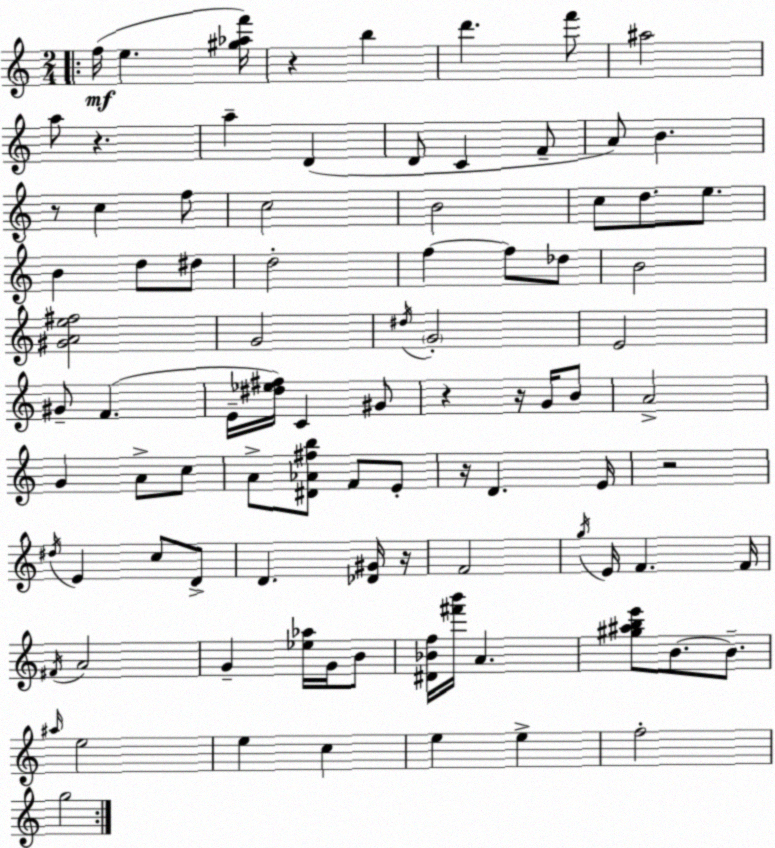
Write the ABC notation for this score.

X:1
T:
M:2/4
L:1/8
K:C
|: (!mf!f/2 e3 [^g_af']/2) | z2 b2 | d'3 f' | ^a4 |
a z3 | !tenuto!a2 (D2 | D C2 !tenuto!F | A) B3 |
z c2 f | c4 | B4 | c d3/2 e3/2 |
B2 d ^d | .d4 | f2- f _d | B4 |
[^GAe^f]4 | G4 | {/^d/2} .G4 | E4 |
!tenuto!^G (F3 | !tenuto!E/2 [^d_e^f]/2) C2 ^G | z2 z/2 G/2 B | !accent!A4 |
G2 !accent!A c | !accent!A [^D_A^fb] =F .E | z/2 D3 E/2 | z4 |
{/^d/2} E2 c !accent!=D | D3 [_D^G]/2 z/2 | F4 | {/g/2} E/2 F3 F/2 |
{/^F/2} A4 | !tenuto!G2 [_e_a]/2 G/2 B | [^D_Bf]/2 [^f'=b']/2 A3 | [^g^abe'] B3/2- !tenuto!B3/2 |
{^a/2} e4 | e2 c2 | e2 !accent!e2 | .f4 |
g4 :|